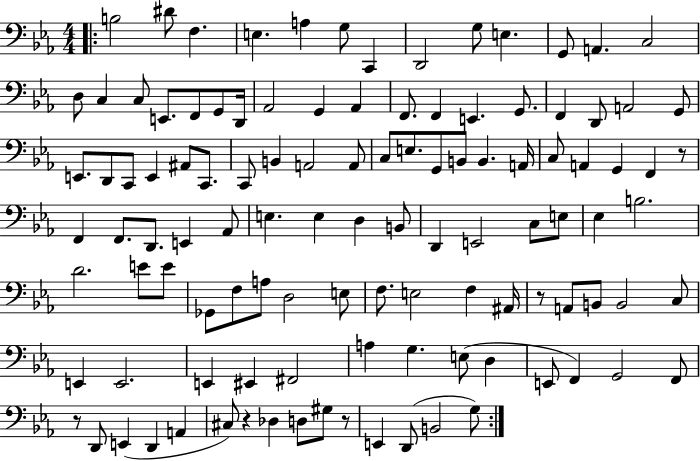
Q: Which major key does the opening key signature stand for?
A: Eb major